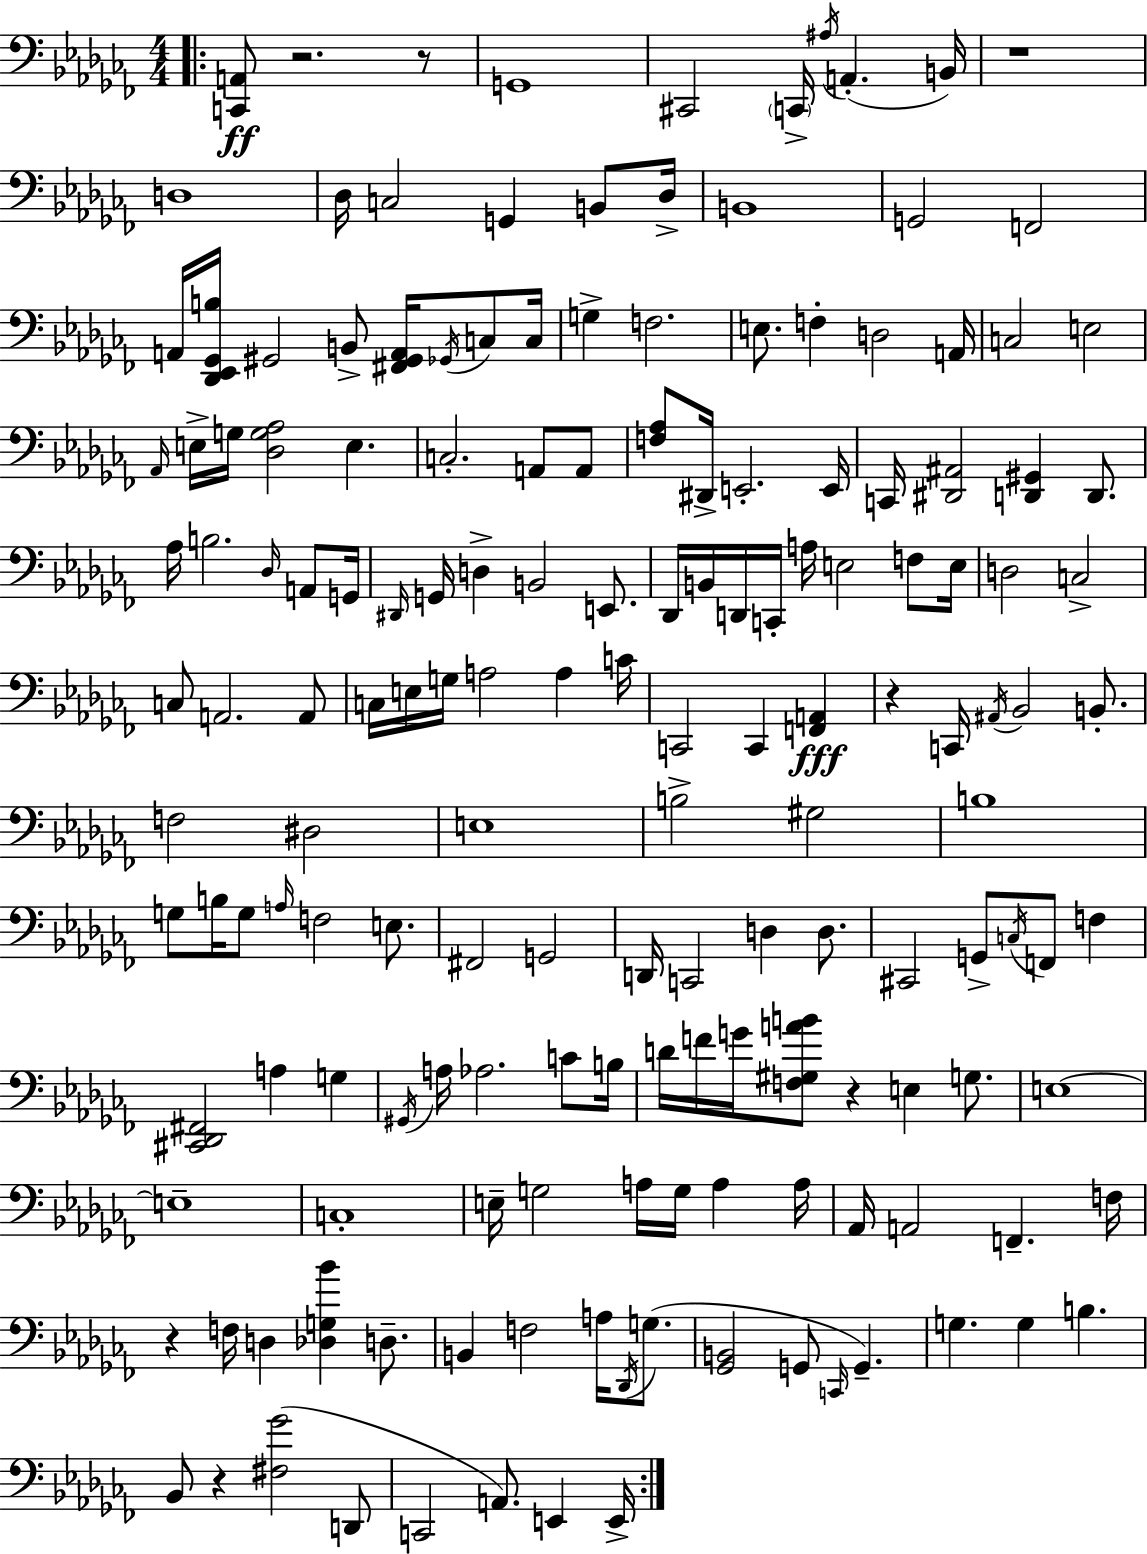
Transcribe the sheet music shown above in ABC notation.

X:1
T:
M:4/4
L:1/8
K:Abm clef=bass
|: !ff![=C,,=A,,] z6 z | =G,,8 | ^C,,4 !accent!=C,,/2 {/^A,/2} (.=A,,3 =B,,/2) | z8 |
=D,8 | D,/2 =C,4 =G,,2 =B,, !accent!D,/2 | =B,,8 | =G,,4 =F,,4 |
=A,,/2 [D,,E,,G,,=B,]/2 ^G,,4 !accent!=B,, [^F,,^G,,=A,,]/2 {/_G,,/2} =C, =C,/2 | !accent!=G,2 =F,6 | =E,3/2 .=F,2 =D,4 =A,,/2 | =C,4 =E,4 |
{A,,/2} !accent!=E,/2 =G,/2 [D,=G,A,]4 =E,3 | .=C,6 =A,, =A,, | [=F,A,] !accent!^D,,/2 .=E,,6 =E,,/2 | =C,,/2 [^D,,^A,,]4 [=D,,^G,,]2 =D,,3/2 |
A,/2 =B,6 {D,/2} =A,, =G,,/2 | {^D,,/2} =G,,/2 !accent!=D,2 =B,,4 =E,,3/2 | D,,/2 =B,,/2 =D,,/2 .=C,,/2 =A,/2 =E,4 =F, =E,/2 | =D,4 !accent!=C,4 |
=C, =A,,6 =A,, | =C,/2 =E,/2 =G,/2 =A,4 =A,2 =C/2 | =C,,4 =C,,2 !fff![=F,,=A,,]2 | z2 =C,,/2 {/^A,,/2} B,,4 .=B,,3/2 |
=F,4 ^D,4 | =E,8 | !accent!=B,4 ^G,4 | =B,8 |
=G, =B,/2 =G, {=A,/2} =F,4 =E,3/2 | ^F,,4 =G,,4 | =D,,/2 =C,,4 =D,2 =D,3/2 | ^C,,4 !accent!=G,, {/=C,/2} =F,, =F,2 |
[^C,,D,,^F,,]4 =A,2 =G,2 | {/^G,,/2} =A,/2 _A,6 =C =B,/2 | =D/2 =F/2 =G/2 [=F,^G,=A=B] z2 =E,2 =G,3/2 | =E,8- |
!tenuto!=E,8 | .=C,8 | !tenuto!=E,/2 =G,4 =A,/2 =G,/2 =A,2 =A,/2 | A,,/2 =A,,4 !tenuto!=F,,3 =F,/2 |
z2 =F,/2 =D,2 [_D,=G,B]2 !tenuto!=D,3/2 | =B,,2 =F,4 =A,/2 {/D,,/2} (=G,3/2 | [G,,=B,,]4 =G,, {=C,,/2} !tenuto!=G,,3) | =G,3 =G,2 =B,3 |
B,, z2 ([^F,G]4 =D,, | =C,,4 =A,,3/2) =E,,2 !accent!=E,,/2 :|